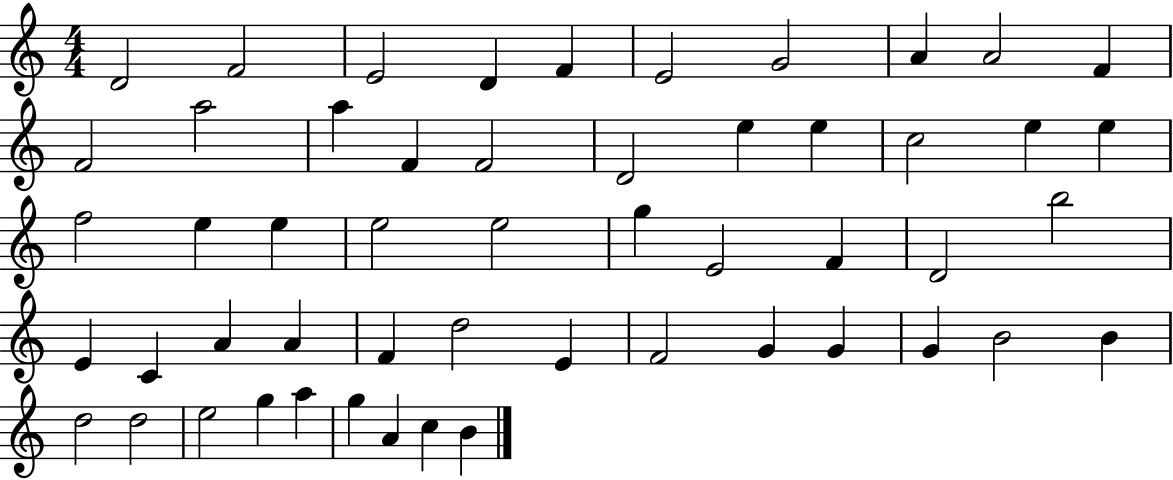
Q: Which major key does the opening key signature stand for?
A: C major